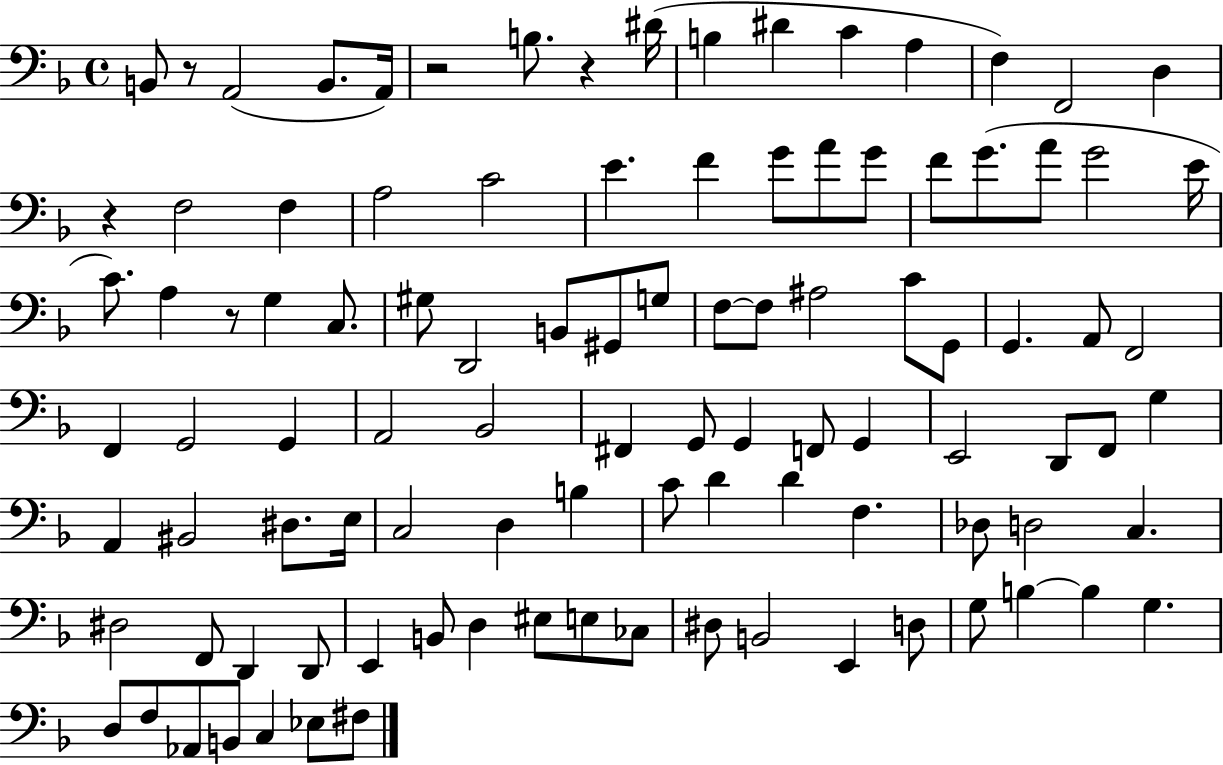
{
  \clef bass
  \time 4/4
  \defaultTimeSignature
  \key f \major
  b,8 r8 a,2( b,8. a,16) | r2 b8. r4 dis'16( | b4 dis'4 c'4 a4 | f4) f,2 d4 | \break r4 f2 f4 | a2 c'2 | e'4. f'4 g'8 a'8 g'8 | f'8 g'8.( a'8 g'2 e'16 | \break c'8.) a4 r8 g4 c8. | gis8 d,2 b,8 gis,8 g8 | f8~ f8 ais2 c'8 g,8 | g,4. a,8 f,2 | \break f,4 g,2 g,4 | a,2 bes,2 | fis,4 g,8 g,4 f,8 g,4 | e,2 d,8 f,8 g4 | \break a,4 bis,2 dis8. e16 | c2 d4 b4 | c'8 d'4 d'4 f4. | des8 d2 c4. | \break dis2 f,8 d,4 d,8 | e,4 b,8 d4 eis8 e8 ces8 | dis8 b,2 e,4 d8 | g8 b4~ b4 g4. | \break d8 f8 aes,8 b,8 c4 ees8 fis8 | \bar "|."
}